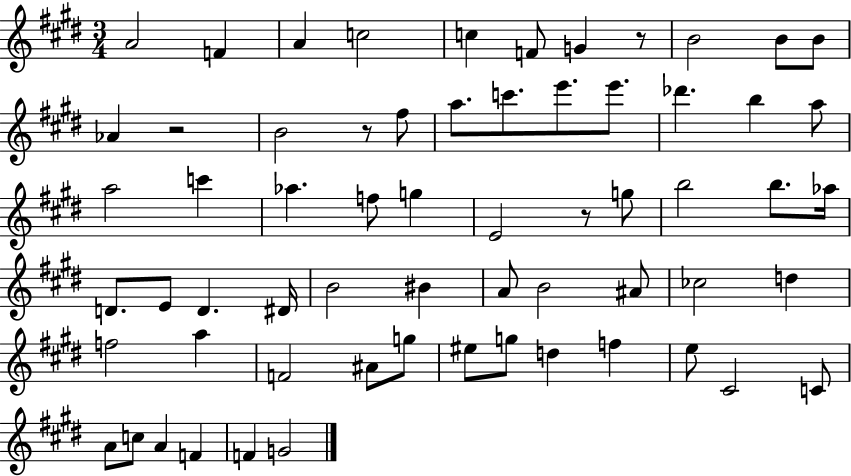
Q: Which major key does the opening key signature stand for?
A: E major